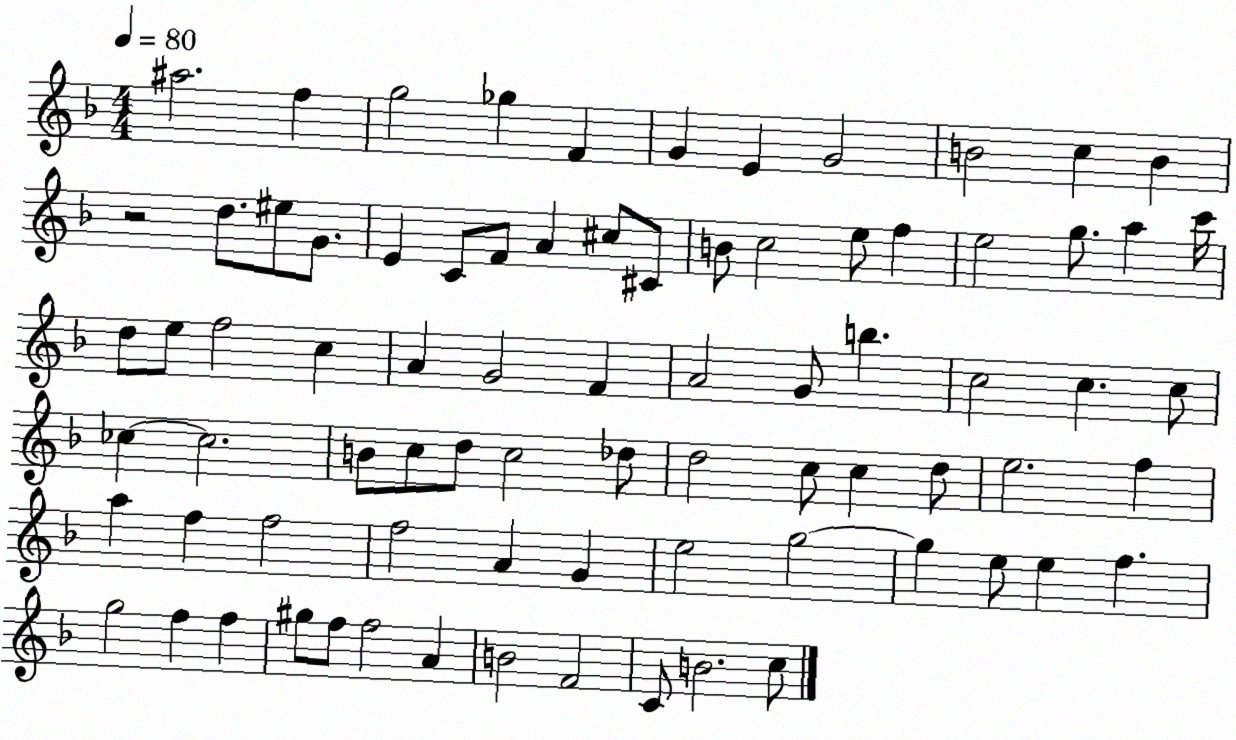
X:1
T:
M:4/4
L:1/8
Q:1/4=80
K:F
^a6 f2 | g4 _g2 F2 | G2 E2 G4 | =B4 c2 =B2 |
z4 d3/2 ^e G3/2 | E2 C F A2 ^c ^C | =B c4 e f2 | e4 g3/2 a2 c'/2 |
d e f4 c2 | A2 G4 F2 | A4 G =b3 | c4 c3 c |
_c2- _c6 | =B c d c4 _d | d4 c c2 d | e6 f2 |
a2 f2 f4 | f4 A2 G2 | e4 g4- | g2 e e2 f3 |
g4 f2 f2 | ^g f f4 A2 | =B4 F4 | C =B6 c |]